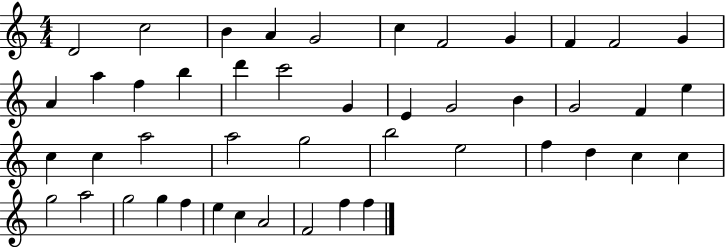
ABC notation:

X:1
T:
M:4/4
L:1/8
K:C
D4 c4 | B2 A2 G4 | c2 F4 G2 | F2 F4 G2 |
A2 a2 f2 b2 | d'2 c'4 G2 | E2 G4 B2 | G4 F2 e2 |
c2 c2 a4 | a4 g4 | b4 e4 | f2 d2 c2 c2 |
g4 a4 | g4 g2 f2 | e2 c2 A4 | F4 f2 f2 |]